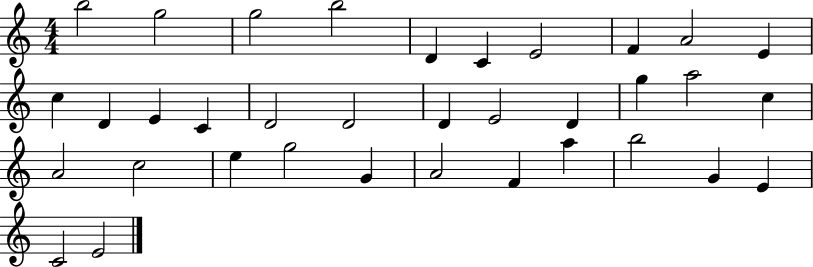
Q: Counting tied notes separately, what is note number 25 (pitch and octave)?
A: E5